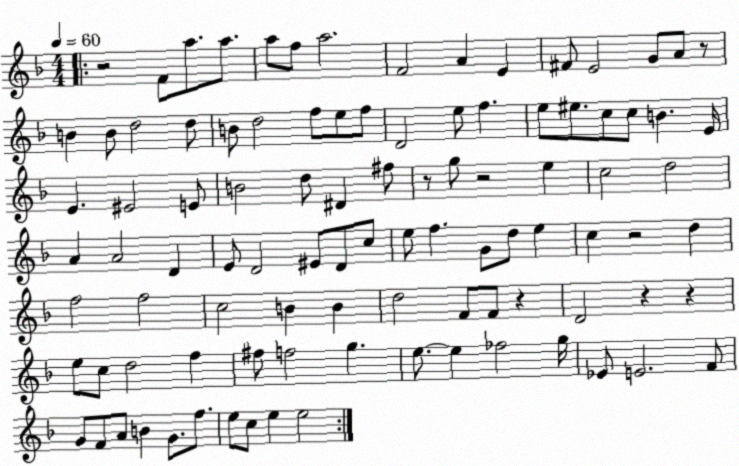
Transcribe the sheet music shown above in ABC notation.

X:1
T:
M:4/4
L:1/8
Q:1/4=60
K:F
|: z4 F a3/2 a3/2 | a f a6 | F4 A2 E2 | ^F E4 G A z |
=B2 =B d4 d | =B d4 f e f | D4 e f3 | e ^e3/2 c c =B3 =E/2 |
E3 ^E4 =E | =B4 d ^D2 ^f | z g z4 e2 | c4 d4 |
A2 A4 D2 | E D4 ^E D c | e f3 G d e2 | c2 z4 d2 |
f4 f4 | c4 =B2 =B2 | d4 F F z2 | D4 z2 z2 |
e c d4 f2 | ^f =f4 g3 | e3/2- e2 _f4 g/2 | _E =E6 F |
G F A =B2 G3/2 f3/2 | e c e2 e4 :|